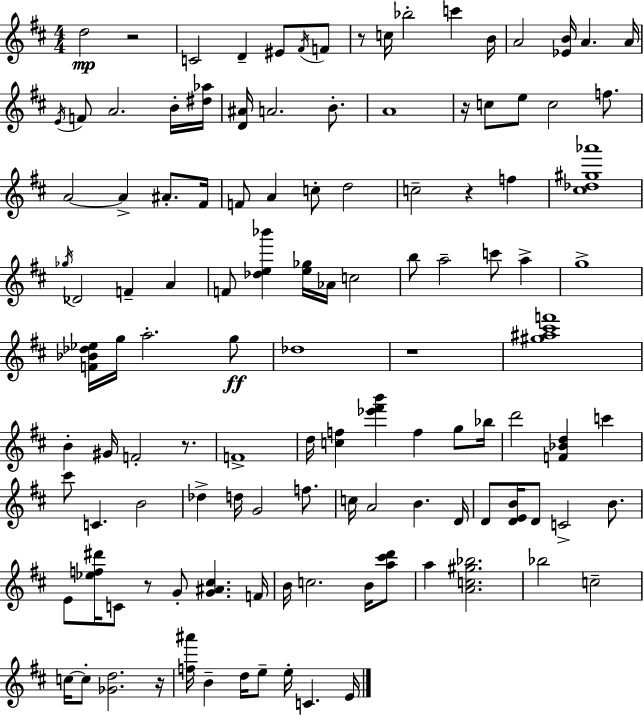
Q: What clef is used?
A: treble